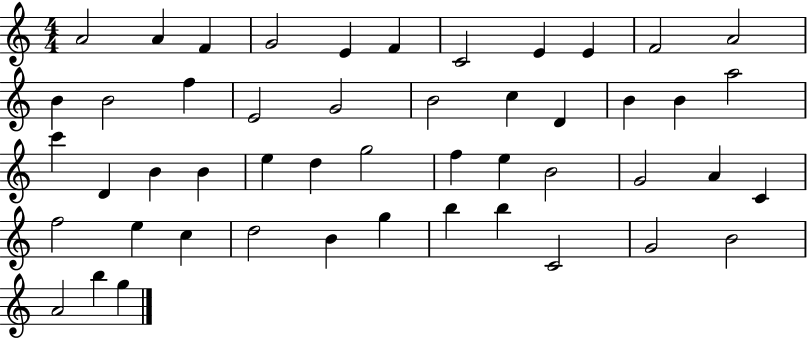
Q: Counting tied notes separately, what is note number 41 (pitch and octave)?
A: G5